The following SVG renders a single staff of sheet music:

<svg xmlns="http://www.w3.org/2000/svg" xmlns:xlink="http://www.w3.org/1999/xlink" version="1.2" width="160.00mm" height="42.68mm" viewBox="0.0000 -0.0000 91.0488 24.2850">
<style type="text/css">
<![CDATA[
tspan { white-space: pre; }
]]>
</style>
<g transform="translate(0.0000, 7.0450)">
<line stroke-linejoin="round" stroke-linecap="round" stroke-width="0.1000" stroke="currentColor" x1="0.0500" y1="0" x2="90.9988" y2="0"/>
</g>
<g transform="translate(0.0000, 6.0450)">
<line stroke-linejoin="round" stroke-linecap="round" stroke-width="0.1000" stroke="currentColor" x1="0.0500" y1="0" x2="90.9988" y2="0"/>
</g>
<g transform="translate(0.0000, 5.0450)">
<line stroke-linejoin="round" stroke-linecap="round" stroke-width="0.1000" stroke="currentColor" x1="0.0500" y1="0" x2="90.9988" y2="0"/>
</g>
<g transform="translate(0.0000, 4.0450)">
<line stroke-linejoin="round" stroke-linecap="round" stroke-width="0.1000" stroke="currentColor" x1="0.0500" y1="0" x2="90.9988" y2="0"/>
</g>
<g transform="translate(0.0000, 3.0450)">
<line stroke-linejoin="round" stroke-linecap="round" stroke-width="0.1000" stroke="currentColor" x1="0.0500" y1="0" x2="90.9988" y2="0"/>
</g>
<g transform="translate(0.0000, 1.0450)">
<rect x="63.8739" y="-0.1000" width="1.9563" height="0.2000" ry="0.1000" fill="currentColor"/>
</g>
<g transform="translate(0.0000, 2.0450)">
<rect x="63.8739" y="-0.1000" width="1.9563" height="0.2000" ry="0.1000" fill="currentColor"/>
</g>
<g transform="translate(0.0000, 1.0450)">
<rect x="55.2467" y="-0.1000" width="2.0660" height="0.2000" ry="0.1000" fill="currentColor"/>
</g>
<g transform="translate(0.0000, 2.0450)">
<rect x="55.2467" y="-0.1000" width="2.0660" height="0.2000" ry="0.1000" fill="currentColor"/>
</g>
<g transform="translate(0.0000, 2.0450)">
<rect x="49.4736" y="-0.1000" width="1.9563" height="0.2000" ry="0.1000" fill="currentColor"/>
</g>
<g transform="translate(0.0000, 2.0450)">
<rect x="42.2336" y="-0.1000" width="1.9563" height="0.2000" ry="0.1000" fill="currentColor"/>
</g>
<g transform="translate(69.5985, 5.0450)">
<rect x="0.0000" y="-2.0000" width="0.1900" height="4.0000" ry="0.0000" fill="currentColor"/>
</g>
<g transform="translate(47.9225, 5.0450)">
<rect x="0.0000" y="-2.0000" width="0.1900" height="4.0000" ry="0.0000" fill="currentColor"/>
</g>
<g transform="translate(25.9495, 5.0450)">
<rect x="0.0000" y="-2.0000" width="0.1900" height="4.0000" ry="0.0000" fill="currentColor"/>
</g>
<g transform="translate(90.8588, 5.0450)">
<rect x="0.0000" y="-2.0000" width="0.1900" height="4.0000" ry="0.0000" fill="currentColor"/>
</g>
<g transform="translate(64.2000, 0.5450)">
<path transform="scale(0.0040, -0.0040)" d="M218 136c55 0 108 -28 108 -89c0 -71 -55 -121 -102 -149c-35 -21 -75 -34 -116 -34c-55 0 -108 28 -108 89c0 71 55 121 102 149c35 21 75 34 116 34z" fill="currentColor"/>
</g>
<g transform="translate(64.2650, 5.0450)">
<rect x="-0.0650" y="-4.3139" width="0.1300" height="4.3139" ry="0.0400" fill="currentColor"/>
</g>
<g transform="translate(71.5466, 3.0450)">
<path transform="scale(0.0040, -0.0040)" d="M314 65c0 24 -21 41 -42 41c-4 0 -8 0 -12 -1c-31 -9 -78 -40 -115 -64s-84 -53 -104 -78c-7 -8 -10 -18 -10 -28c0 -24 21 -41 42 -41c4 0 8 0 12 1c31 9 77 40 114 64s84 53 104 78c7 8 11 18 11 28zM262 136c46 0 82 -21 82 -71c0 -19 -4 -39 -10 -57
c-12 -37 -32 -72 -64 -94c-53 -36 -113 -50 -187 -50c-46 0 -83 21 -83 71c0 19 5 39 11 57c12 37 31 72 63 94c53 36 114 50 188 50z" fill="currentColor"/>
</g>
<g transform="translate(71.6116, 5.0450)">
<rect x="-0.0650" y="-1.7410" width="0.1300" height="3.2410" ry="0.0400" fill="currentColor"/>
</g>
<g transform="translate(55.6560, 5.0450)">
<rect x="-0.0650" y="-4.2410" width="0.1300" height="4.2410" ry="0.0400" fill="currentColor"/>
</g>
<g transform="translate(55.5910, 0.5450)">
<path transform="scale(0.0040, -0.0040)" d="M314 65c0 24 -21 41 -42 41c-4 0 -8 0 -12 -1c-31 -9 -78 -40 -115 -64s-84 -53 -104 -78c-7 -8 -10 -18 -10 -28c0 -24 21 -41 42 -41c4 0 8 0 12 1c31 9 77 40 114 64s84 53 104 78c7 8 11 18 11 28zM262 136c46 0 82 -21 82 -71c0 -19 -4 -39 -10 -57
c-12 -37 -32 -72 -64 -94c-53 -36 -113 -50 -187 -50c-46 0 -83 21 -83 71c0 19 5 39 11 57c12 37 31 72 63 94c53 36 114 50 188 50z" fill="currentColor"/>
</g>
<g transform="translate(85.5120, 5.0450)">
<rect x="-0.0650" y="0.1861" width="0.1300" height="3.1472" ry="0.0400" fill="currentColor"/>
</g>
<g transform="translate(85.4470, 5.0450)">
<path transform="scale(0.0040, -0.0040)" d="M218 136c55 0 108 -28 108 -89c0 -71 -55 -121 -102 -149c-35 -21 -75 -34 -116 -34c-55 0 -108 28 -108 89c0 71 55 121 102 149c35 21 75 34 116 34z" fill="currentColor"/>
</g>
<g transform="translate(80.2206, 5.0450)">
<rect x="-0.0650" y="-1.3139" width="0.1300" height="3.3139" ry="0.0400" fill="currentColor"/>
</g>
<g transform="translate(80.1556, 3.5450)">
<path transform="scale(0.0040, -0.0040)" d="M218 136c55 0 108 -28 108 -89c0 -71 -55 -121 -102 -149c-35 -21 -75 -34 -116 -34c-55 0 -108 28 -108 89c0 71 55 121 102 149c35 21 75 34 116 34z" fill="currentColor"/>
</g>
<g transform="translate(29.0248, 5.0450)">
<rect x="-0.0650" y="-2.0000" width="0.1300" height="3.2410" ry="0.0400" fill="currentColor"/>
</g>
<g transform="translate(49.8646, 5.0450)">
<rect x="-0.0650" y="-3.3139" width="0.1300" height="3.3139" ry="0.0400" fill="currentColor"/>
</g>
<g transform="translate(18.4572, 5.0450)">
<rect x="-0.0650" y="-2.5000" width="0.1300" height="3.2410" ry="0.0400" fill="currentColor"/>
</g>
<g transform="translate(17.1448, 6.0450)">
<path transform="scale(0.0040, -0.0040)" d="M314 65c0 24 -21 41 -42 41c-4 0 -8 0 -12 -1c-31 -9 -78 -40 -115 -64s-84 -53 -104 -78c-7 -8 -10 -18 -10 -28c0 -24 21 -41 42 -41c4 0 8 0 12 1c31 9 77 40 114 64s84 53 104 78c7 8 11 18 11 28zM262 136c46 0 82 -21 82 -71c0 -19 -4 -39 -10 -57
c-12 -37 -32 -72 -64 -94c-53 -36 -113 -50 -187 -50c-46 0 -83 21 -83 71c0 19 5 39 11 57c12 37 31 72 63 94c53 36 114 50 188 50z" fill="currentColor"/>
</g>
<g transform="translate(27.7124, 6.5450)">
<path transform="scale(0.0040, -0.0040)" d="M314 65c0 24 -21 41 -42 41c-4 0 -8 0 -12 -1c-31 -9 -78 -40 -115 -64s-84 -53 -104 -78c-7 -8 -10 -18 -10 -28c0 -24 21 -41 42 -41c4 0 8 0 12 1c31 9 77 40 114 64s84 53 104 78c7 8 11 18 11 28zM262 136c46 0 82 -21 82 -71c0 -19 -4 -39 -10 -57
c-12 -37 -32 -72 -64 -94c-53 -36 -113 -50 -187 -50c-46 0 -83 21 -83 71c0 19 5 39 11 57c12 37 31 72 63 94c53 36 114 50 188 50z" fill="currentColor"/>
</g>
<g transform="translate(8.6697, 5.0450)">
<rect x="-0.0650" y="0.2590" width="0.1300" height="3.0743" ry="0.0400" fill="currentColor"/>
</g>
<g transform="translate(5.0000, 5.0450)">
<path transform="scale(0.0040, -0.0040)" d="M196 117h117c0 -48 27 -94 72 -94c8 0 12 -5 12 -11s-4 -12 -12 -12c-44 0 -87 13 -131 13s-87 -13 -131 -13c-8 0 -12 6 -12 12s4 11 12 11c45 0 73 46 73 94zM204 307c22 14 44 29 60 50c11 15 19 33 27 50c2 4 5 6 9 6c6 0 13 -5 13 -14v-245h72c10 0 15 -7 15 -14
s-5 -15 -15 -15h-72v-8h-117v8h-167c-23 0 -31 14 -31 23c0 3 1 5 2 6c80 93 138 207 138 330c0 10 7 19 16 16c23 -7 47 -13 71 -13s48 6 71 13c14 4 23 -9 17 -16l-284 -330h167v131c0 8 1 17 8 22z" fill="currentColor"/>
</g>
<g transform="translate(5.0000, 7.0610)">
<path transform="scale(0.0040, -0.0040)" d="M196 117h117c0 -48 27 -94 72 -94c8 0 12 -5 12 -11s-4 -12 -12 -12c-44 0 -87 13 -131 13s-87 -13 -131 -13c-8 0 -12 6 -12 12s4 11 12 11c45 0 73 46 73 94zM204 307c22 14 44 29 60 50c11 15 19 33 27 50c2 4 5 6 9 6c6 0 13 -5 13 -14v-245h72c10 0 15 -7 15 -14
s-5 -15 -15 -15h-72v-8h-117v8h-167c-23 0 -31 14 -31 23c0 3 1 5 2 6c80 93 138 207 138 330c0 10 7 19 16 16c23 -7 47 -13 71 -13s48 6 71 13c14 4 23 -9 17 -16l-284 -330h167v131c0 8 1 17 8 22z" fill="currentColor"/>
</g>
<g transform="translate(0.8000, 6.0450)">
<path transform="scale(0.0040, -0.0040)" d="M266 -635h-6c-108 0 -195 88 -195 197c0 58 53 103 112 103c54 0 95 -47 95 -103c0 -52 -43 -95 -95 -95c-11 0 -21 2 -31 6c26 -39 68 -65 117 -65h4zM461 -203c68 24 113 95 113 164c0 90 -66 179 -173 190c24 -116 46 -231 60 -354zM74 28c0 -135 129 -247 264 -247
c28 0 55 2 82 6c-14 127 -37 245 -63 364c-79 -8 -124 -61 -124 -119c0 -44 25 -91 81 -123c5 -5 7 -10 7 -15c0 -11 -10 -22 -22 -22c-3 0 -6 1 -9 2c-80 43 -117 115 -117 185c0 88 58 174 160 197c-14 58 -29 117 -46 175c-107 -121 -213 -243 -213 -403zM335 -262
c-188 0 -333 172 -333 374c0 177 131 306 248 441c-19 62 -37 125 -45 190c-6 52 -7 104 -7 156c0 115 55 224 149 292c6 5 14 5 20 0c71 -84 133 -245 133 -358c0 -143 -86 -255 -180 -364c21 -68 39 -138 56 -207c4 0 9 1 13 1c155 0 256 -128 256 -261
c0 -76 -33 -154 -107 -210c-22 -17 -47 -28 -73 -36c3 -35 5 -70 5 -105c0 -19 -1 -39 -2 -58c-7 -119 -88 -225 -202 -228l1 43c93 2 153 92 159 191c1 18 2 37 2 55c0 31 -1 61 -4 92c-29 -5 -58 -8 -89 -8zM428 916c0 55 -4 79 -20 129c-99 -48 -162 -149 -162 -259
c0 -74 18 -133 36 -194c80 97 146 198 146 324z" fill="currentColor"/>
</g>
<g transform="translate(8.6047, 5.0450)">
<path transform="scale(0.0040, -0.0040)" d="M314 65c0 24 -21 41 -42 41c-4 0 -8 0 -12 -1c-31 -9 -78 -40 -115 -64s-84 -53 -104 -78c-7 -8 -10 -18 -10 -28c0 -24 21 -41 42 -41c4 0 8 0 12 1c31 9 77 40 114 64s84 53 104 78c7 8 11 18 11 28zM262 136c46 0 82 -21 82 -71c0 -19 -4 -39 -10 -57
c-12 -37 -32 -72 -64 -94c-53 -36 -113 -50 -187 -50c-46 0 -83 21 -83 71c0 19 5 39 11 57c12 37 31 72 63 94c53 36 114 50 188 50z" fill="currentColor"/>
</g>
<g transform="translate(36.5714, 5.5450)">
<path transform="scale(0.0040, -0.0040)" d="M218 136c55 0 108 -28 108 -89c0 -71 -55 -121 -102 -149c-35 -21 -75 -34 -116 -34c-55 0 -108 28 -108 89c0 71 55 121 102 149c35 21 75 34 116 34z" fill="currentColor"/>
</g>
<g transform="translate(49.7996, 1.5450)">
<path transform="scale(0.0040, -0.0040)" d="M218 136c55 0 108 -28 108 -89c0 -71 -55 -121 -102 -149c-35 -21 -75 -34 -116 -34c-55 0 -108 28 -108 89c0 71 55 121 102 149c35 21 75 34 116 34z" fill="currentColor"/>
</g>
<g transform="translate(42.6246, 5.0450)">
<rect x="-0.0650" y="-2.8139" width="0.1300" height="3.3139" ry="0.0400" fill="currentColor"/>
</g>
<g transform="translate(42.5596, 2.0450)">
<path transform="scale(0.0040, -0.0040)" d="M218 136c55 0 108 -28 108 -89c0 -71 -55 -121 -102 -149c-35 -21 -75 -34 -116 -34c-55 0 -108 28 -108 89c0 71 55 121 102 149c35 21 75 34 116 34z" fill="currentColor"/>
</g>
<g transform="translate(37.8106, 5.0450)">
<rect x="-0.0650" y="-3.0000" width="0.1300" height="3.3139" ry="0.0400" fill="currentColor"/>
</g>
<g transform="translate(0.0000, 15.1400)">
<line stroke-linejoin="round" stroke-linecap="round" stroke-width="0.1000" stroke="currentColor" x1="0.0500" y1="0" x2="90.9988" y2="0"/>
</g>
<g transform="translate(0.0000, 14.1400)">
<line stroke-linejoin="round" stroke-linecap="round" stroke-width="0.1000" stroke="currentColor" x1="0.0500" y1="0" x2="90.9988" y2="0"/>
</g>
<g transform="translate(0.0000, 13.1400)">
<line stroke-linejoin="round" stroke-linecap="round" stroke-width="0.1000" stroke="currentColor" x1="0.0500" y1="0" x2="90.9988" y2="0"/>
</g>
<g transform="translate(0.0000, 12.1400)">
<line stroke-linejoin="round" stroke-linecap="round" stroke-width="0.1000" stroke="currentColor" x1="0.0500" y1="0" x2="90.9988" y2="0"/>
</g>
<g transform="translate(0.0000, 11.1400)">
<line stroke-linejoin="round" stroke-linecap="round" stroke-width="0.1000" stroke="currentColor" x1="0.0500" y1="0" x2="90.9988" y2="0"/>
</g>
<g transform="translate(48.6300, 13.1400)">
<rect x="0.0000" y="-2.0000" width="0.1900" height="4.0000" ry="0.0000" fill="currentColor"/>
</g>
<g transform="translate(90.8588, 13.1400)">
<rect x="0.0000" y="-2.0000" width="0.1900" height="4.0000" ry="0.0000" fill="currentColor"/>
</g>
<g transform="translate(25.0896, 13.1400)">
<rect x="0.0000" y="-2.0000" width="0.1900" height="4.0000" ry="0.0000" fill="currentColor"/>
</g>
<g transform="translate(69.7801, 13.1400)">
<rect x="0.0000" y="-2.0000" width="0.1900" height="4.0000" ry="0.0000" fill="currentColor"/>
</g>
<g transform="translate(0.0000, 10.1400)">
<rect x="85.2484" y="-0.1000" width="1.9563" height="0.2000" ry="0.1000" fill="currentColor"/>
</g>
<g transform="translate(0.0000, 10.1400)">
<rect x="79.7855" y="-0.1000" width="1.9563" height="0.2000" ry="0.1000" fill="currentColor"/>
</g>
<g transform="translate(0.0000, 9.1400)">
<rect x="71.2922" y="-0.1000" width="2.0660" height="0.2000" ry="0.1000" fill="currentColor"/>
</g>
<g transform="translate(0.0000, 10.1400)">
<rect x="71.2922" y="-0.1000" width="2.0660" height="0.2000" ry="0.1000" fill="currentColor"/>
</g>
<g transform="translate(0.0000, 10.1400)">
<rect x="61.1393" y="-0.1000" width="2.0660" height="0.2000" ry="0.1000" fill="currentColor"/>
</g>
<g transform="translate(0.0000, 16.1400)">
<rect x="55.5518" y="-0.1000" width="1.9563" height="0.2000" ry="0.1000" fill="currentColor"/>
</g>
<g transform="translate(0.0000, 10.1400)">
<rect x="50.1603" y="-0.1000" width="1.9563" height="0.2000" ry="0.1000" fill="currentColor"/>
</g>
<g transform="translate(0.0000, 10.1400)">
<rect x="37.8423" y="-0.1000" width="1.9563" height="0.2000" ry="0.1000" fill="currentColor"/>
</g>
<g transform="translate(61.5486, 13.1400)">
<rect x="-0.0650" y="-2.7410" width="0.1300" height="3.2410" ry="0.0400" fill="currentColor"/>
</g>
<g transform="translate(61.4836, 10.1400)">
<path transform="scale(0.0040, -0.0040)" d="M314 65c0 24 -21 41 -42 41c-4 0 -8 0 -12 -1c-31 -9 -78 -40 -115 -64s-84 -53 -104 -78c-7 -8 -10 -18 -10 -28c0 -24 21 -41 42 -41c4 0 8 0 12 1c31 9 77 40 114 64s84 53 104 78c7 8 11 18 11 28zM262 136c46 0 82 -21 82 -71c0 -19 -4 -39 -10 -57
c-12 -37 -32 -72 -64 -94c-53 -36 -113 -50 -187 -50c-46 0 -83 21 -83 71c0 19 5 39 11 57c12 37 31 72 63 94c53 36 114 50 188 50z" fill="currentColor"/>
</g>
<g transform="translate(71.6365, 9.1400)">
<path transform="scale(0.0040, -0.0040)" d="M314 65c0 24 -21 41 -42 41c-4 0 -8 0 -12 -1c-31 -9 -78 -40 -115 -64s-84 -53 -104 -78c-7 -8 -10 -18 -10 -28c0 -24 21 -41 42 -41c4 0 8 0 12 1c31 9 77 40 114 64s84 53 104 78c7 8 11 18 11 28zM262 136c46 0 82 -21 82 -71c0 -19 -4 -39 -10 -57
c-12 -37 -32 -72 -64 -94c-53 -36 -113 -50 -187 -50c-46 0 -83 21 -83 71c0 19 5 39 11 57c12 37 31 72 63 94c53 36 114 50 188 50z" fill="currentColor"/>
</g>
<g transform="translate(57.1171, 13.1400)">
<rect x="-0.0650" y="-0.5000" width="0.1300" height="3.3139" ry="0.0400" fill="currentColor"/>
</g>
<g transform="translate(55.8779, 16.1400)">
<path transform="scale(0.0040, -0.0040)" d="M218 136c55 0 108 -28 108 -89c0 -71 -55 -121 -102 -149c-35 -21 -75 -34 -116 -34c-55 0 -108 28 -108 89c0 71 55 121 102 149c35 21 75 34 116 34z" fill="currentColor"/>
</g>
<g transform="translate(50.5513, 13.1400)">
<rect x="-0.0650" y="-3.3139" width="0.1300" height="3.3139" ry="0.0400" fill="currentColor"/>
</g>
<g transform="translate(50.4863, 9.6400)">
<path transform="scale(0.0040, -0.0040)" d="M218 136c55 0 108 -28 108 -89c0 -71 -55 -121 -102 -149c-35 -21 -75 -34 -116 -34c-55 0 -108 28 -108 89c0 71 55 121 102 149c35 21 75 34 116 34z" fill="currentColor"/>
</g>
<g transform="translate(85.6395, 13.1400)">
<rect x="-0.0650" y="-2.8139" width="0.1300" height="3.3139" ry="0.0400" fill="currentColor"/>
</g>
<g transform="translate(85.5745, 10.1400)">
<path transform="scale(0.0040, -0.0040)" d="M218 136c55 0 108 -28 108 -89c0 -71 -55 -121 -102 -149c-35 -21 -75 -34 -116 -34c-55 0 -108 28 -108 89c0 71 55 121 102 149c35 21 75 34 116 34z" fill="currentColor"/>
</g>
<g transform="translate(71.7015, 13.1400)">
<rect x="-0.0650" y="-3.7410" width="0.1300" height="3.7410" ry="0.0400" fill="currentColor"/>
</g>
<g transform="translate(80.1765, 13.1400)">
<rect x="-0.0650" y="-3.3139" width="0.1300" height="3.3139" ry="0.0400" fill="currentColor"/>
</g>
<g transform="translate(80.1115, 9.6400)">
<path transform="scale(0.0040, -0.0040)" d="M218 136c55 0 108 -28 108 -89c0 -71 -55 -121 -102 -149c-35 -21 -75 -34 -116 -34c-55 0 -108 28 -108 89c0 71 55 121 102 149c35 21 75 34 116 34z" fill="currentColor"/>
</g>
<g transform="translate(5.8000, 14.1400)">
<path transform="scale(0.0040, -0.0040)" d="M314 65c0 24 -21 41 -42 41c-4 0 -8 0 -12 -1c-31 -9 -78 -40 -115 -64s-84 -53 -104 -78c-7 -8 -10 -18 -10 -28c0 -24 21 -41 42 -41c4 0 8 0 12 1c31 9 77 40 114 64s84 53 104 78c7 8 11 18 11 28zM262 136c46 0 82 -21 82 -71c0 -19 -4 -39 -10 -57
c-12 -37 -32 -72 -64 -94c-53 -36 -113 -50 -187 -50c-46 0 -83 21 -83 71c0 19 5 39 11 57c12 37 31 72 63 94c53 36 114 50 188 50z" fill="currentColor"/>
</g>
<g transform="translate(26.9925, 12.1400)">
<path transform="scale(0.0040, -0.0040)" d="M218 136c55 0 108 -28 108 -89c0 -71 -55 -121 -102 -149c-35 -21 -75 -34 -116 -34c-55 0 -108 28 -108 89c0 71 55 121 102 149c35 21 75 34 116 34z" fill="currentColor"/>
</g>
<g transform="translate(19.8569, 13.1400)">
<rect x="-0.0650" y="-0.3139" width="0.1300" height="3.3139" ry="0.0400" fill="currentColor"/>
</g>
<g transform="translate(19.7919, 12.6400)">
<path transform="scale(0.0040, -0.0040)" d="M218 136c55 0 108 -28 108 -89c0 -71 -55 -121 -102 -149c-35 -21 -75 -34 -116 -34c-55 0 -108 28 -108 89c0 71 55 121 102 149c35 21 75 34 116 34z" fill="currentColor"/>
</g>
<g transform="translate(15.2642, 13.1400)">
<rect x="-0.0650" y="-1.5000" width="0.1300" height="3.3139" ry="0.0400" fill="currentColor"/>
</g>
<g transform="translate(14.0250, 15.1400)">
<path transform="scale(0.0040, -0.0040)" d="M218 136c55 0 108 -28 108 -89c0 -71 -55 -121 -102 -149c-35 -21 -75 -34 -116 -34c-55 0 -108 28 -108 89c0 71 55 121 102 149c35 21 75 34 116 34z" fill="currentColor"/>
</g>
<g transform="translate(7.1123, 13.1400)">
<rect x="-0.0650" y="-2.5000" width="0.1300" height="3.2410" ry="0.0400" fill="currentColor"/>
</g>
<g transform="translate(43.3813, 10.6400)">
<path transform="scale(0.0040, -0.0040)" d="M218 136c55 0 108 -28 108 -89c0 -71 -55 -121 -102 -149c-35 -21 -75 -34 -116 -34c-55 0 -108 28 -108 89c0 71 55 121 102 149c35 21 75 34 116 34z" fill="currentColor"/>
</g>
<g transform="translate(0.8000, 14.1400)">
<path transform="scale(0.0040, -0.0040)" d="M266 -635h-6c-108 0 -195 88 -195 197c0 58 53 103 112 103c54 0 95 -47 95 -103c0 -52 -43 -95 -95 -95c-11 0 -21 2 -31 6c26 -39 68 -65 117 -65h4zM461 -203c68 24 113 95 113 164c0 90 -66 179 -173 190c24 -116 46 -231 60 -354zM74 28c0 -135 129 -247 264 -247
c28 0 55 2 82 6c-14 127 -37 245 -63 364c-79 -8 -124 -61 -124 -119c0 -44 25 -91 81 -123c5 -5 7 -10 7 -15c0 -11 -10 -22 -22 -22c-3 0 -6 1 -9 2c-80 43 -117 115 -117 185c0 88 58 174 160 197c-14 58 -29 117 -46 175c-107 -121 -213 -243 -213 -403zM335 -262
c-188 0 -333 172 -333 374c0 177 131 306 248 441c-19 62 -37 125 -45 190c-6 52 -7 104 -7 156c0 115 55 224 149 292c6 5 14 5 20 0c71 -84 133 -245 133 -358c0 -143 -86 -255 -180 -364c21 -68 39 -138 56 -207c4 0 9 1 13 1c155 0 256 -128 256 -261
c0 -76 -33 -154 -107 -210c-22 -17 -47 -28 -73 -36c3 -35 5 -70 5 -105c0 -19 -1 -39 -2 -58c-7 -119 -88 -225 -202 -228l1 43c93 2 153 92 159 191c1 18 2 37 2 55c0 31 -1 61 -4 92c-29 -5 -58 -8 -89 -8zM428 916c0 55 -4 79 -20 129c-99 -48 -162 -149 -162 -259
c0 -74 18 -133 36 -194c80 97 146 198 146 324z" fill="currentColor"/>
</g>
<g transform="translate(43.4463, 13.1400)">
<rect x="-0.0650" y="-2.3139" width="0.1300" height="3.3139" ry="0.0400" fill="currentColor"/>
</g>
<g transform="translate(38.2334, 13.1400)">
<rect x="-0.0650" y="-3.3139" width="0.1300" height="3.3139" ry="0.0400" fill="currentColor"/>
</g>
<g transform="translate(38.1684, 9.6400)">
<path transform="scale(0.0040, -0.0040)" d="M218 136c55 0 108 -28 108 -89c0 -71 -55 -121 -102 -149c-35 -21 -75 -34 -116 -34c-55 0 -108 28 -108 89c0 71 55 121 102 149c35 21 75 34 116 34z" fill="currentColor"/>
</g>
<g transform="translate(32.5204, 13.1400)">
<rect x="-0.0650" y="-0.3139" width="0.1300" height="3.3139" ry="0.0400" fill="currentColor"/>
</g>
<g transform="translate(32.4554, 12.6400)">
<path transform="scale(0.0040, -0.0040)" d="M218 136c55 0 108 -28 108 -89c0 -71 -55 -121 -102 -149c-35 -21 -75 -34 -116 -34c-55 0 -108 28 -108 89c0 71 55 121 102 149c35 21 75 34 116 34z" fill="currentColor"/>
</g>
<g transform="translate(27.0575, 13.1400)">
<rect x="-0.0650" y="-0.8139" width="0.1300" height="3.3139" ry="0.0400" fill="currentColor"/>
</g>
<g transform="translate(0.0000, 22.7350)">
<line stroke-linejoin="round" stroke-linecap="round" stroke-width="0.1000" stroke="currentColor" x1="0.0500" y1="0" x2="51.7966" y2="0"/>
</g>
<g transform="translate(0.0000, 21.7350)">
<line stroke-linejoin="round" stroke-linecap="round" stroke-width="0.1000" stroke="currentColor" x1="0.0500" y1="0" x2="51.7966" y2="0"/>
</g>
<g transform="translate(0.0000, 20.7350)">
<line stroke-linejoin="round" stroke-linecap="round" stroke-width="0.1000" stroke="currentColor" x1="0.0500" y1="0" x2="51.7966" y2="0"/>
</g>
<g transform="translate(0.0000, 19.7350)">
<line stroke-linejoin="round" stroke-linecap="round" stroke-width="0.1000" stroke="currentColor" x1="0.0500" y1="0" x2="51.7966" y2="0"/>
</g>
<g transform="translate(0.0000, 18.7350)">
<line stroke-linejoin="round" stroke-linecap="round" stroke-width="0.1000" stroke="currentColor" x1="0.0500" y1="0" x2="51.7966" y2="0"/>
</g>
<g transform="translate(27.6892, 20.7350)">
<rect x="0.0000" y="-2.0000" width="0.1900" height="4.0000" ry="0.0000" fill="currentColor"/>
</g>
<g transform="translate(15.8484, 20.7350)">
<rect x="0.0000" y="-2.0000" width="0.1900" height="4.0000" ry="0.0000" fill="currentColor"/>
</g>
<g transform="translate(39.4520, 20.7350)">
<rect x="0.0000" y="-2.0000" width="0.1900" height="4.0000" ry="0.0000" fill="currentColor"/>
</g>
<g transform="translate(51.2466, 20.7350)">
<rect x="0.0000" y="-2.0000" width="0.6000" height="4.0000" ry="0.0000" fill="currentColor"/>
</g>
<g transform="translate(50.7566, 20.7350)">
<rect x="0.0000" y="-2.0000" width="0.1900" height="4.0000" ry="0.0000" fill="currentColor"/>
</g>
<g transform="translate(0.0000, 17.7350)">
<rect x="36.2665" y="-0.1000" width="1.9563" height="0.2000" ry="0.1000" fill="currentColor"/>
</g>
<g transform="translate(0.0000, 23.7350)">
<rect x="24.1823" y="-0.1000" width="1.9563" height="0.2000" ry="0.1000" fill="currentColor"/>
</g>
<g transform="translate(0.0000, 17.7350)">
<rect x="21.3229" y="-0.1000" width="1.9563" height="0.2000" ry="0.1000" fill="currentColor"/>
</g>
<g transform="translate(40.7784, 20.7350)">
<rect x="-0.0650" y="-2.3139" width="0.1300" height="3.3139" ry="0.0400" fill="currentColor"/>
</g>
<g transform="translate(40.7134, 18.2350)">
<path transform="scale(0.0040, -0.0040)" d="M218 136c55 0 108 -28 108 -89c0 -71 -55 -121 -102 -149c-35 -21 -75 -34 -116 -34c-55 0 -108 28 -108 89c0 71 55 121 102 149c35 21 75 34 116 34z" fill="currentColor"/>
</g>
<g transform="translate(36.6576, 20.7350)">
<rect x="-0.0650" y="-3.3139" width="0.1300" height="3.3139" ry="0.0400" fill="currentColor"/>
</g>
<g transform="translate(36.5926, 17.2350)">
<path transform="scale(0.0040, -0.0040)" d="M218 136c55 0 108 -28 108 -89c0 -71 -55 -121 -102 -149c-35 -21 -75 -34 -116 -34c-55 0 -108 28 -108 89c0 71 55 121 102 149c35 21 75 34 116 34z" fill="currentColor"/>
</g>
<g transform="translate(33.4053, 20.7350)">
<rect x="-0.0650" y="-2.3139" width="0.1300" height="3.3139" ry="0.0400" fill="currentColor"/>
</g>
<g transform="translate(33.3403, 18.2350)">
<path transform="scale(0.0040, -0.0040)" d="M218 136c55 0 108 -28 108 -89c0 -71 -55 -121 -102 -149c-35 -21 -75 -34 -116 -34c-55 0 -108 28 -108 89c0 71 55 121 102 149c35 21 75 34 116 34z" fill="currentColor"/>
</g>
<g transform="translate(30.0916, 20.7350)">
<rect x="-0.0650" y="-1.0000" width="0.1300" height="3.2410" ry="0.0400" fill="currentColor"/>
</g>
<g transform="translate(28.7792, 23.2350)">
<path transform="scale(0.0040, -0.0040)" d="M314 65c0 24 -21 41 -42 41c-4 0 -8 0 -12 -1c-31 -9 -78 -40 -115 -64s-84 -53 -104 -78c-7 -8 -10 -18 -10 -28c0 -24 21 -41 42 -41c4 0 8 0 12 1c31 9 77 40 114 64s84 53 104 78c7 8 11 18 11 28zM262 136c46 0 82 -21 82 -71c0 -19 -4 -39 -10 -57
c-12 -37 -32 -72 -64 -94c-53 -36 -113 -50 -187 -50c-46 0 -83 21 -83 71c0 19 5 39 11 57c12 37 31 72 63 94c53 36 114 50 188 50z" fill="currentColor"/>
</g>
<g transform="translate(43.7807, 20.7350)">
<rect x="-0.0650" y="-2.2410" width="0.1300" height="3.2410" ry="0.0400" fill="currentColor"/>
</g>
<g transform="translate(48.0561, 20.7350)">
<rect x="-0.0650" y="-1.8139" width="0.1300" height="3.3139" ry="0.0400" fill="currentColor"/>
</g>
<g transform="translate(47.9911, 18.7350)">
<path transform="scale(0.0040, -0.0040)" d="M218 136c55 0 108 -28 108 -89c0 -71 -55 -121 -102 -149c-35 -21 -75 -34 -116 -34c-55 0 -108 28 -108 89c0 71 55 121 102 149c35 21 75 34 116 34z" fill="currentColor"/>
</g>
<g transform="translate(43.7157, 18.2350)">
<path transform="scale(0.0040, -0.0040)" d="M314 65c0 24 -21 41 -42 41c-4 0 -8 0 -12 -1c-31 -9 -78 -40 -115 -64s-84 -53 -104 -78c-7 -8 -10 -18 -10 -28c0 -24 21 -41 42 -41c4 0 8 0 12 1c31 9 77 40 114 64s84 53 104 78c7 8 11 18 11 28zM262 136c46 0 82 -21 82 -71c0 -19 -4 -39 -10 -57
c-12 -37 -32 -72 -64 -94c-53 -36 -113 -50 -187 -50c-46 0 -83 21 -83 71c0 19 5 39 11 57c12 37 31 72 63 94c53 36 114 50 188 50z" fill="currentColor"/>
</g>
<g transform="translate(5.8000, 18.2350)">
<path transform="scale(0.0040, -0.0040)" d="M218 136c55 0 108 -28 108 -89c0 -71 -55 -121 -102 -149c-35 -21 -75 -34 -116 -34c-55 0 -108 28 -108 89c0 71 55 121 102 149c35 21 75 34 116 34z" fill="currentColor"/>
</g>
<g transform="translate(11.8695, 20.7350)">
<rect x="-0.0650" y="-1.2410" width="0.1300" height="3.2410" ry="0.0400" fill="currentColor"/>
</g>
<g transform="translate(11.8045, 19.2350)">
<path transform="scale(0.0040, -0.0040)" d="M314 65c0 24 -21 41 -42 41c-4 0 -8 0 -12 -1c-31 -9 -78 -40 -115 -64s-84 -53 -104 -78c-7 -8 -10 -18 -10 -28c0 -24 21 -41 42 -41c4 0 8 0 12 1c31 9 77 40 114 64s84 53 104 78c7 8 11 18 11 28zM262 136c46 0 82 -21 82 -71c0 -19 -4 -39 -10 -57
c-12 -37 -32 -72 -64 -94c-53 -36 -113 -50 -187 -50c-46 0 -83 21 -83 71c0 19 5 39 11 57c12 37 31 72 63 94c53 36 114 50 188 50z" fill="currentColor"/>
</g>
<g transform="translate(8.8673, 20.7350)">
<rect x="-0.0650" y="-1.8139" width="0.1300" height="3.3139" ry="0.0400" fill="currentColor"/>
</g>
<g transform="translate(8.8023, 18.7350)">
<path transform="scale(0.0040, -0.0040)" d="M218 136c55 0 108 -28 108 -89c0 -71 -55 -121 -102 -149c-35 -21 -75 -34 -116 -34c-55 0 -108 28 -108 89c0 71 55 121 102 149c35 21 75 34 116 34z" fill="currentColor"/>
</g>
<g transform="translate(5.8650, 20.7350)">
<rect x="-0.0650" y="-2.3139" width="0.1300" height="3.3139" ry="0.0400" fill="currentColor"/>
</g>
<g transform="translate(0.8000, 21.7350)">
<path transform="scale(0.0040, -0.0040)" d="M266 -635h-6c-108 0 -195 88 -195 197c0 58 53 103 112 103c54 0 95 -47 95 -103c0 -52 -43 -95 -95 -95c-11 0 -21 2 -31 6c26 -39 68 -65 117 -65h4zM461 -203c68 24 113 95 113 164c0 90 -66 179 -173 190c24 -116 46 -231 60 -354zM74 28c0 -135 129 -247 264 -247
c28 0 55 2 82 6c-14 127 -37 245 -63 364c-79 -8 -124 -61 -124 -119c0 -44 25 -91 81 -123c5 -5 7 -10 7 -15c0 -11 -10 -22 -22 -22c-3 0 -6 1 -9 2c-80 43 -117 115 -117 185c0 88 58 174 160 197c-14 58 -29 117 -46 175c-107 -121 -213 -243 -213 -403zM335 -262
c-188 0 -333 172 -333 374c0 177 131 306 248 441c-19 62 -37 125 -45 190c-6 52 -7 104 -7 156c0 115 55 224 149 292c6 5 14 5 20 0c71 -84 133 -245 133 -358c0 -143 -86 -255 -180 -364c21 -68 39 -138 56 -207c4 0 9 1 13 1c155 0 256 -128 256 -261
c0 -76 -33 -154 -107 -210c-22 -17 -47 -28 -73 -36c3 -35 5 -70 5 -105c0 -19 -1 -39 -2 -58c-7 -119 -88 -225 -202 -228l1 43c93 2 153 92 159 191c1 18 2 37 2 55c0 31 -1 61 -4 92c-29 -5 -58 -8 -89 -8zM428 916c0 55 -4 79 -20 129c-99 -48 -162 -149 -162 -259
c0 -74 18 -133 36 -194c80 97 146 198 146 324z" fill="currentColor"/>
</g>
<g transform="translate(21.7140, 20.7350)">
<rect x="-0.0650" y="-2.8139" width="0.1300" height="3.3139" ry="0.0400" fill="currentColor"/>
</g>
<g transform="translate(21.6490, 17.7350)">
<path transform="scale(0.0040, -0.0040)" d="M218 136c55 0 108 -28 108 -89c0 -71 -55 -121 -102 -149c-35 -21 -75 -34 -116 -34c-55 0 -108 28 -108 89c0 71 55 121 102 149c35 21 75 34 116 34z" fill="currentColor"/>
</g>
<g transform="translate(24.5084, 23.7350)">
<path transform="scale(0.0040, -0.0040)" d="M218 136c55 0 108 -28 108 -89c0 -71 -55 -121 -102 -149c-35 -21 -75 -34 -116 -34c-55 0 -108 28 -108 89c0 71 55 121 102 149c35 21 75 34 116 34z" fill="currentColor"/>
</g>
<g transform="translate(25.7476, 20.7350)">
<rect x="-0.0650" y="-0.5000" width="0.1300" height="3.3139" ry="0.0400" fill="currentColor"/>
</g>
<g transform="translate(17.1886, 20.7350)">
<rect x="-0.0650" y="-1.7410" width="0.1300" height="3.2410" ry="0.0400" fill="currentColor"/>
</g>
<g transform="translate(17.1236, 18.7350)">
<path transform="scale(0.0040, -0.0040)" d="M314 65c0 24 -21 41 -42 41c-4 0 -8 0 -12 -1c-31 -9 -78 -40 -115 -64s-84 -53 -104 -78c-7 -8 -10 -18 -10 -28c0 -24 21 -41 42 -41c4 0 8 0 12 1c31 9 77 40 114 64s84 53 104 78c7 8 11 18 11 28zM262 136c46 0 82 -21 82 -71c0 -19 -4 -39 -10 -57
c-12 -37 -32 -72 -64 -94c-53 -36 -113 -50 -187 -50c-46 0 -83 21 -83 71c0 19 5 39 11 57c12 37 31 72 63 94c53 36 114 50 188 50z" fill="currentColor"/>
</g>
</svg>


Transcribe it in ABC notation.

X:1
T:
M:4/4
L:1/8
K:C
B4 G4 | F4 A2 a2 | b2 d'4 d'2 | f4 e2 B2 |
G4 E2 c2 | d2 c2 b2 g2 | b2 C2 a4 | c'4 b2 a2 |
g2 f2 e4 | f4 a2 C2 | D4 g2 b2 | g2 g4 f2 |]